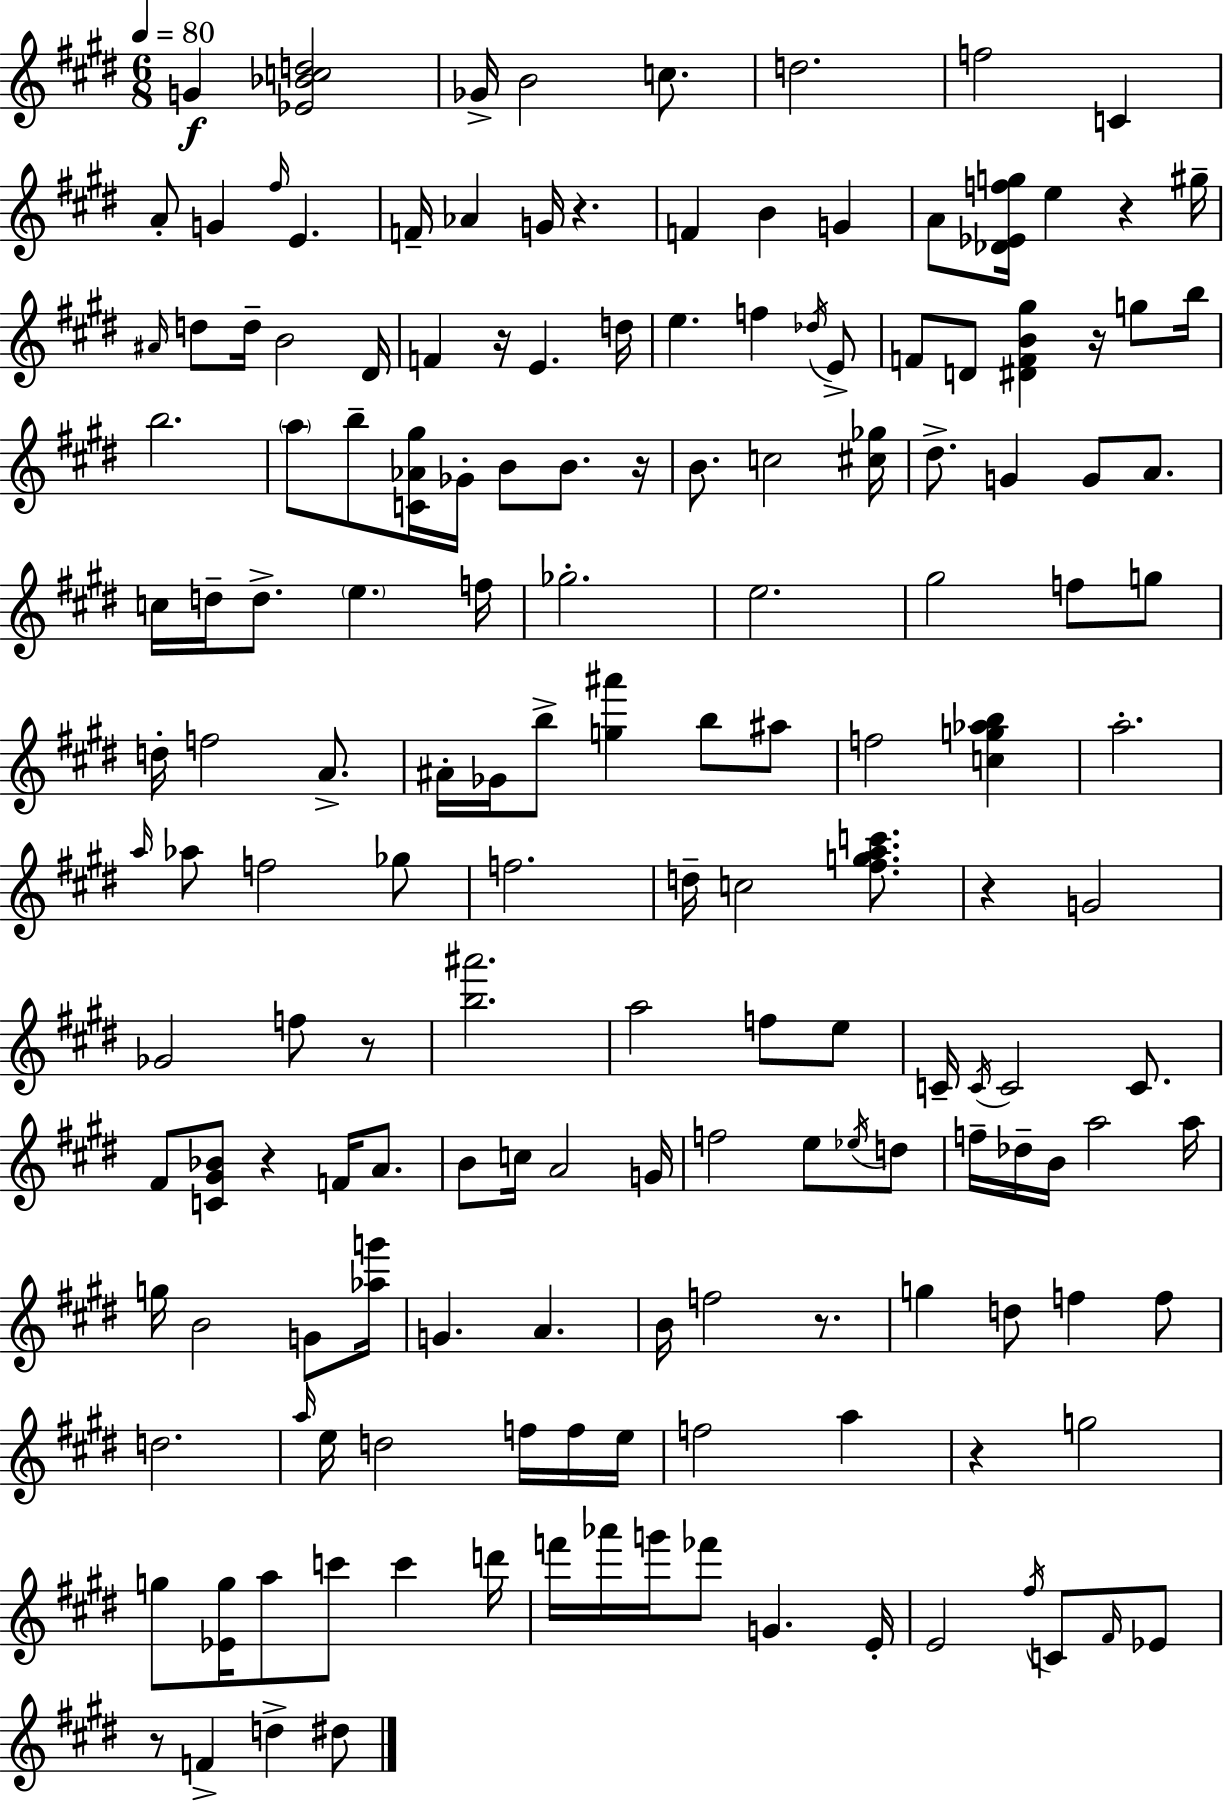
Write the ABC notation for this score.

X:1
T:
M:6/8
L:1/8
Q:1/4=80
K:E
!f!=G2 [_E_B=c=d]4 | !accent!_G/2 B4 =c3/2 | =d6 | =f4 =C2 |
.A =G2 {f/2} E3 | !tenuto!=F/2 _A2 =G/2 z3 | =F2 B2 =G2 | A [_D_E=f=g]/2 =e2 z2 !tenuto!^g/2 |
{^A/2} =d !tenuto!=d/2 B4 ^D/2 | =F2 z/2 E3 =d/2 | e3 =f2 {/_d/2} !accent!E | =F =D [^D=FBg]2 z/2 =g b/2 |
b6 | a !tenuto!b [=C_Ag]/2 ._G/2 B B3/2 z/2 | B3/2 =c4 [^c_g]/2 | !accent!d3/2 =G2 =G A3/2 |
=c/2 !tenuto!=d/2 !accent!=d3/2 e3 =f/2 | ._g6 | e6 | g4 =f =g |
.=d/2 =f4 !accent!A3/2 | .^A/2 _G/2 !accent!b [=g^a']2 b ^a | =f4 [=c=g_ab]2 | .a6 |
{a/2} _a =f4 _g | =f6 | !tenuto!=d/2 =c4 [f=ga=c']3/2 | z2 =G4 |
_G4 =f z | [b^a']6 | a4 =f e | !tenuto!=C/2 {/=C/2} =C4 =C3/2 |
F [=CG_B] z2 =F/2 A3/2 | B =c/2 A4 =G/2 | =f4 e {/_e/2} =d | !tenuto!=f/2 !tenuto!_d/2 B/2 a4 a/2 |
=g/2 B4 =G [_a=g']/2 | =G3 A3 | B/2 =f4 z3/2 | =g2 =d =f2 =f |
=d6 | {a/2} e/2 =d4 =f/2 =f/2 e/2 | =f4 a2 | z2 =g4 |
=g [_E=g]/2 a =c' =c'2 =d'/2 | =f'/2 _a'/2 =g'/2 _f' =G3 .E/2 | E4 {/f/2} =C {F/2} _E | z !accent!=F2 !accent!=d2 ^d |]